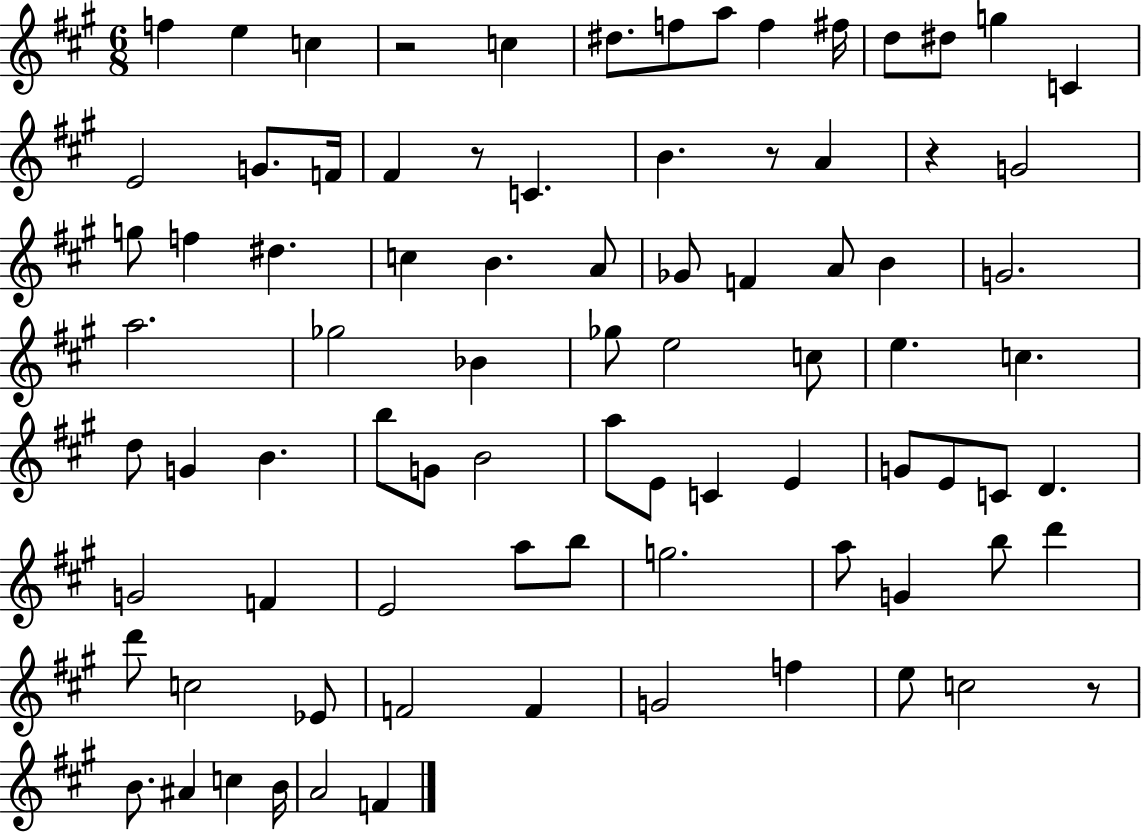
{
  \clef treble
  \numericTimeSignature
  \time 6/8
  \key a \major
  f''4 e''4 c''4 | r2 c''4 | dis''8. f''8 a''8 f''4 fis''16 | d''8 dis''8 g''4 c'4 | \break e'2 g'8. f'16 | fis'4 r8 c'4. | b'4. r8 a'4 | r4 g'2 | \break g''8 f''4 dis''4. | c''4 b'4. a'8 | ges'8 f'4 a'8 b'4 | g'2. | \break a''2. | ges''2 bes'4 | ges''8 e''2 c''8 | e''4. c''4. | \break d''8 g'4 b'4. | b''8 g'8 b'2 | a''8 e'8 c'4 e'4 | g'8 e'8 c'8 d'4. | \break g'2 f'4 | e'2 a''8 b''8 | g''2. | a''8 g'4 b''8 d'''4 | \break d'''8 c''2 ees'8 | f'2 f'4 | g'2 f''4 | e''8 c''2 r8 | \break b'8. ais'4 c''4 b'16 | a'2 f'4 | \bar "|."
}